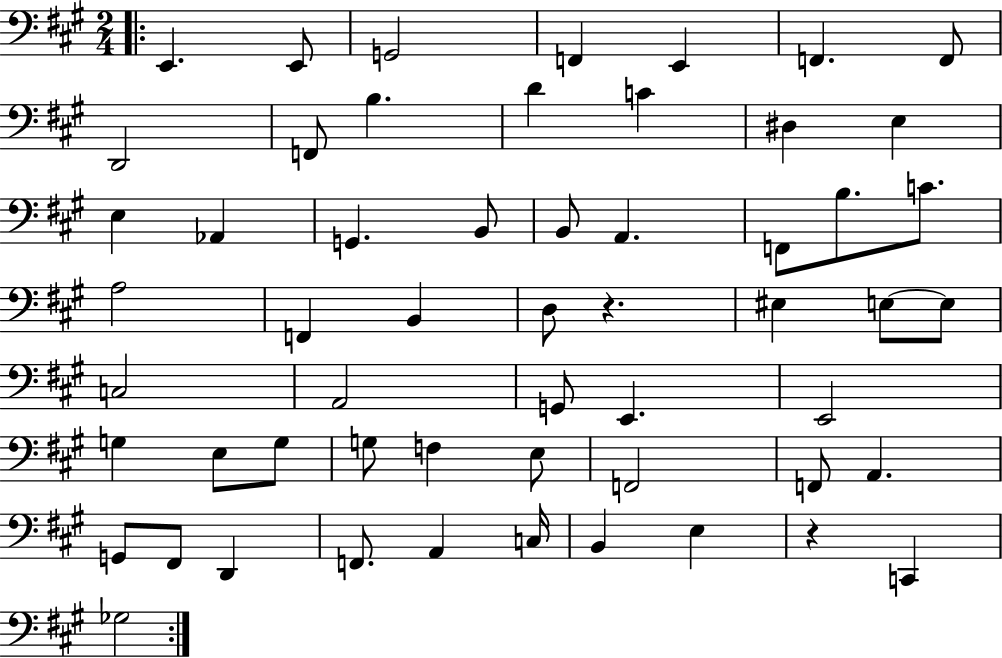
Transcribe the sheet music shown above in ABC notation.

X:1
T:
M:2/4
L:1/8
K:A clef=bass
|: E,,3 E,, | =G,,4 | =F,,2 E,,2 | =F,,3 =F,, |
D,,4 | =F,, B,3 | D2 =C2 | ^D,2 E,2 |
E,2 _A,,2 | =G,,3 B,, | B,, A,,3 | =F,, B,3/2 =C3/2 |
A,4 | =F,,2 B,,2 | D, z3 | ^E,2 =E,- =E, |
=C,4 | A,,4 | =G,, E,,3 | E,,4 |
=G,2 E, =G, | =G, =F,2 E, | =F,,4 | =F,, A,,3 |
=G,, F,, D,,2 | =F,,3/2 A,,2 =C,/2 | B,,2 E,2 | z2 =C,,2 |
_G,4 :|